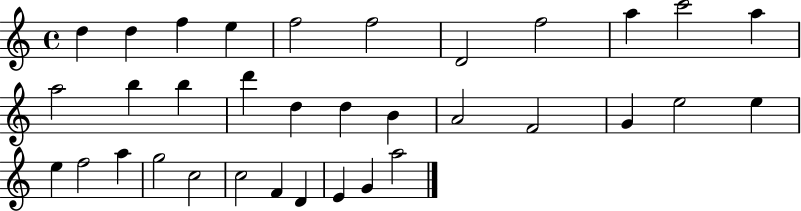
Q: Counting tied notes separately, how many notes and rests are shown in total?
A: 34